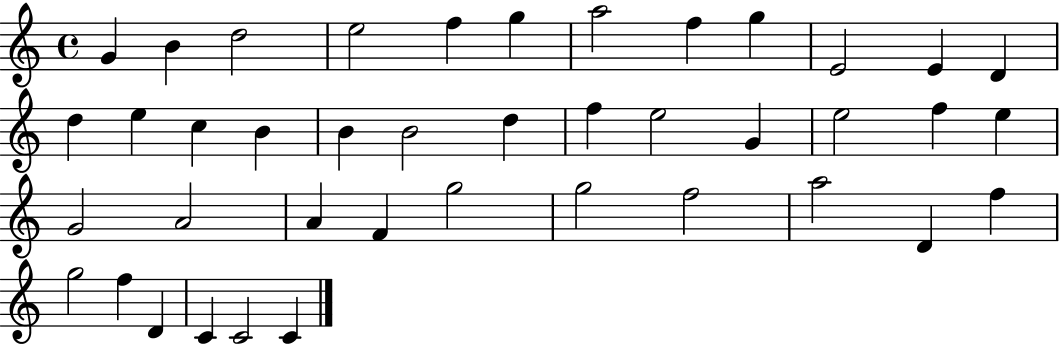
{
  \clef treble
  \time 4/4
  \defaultTimeSignature
  \key c \major
  g'4 b'4 d''2 | e''2 f''4 g''4 | a''2 f''4 g''4 | e'2 e'4 d'4 | \break d''4 e''4 c''4 b'4 | b'4 b'2 d''4 | f''4 e''2 g'4 | e''2 f''4 e''4 | \break g'2 a'2 | a'4 f'4 g''2 | g''2 f''2 | a''2 d'4 f''4 | \break g''2 f''4 d'4 | c'4 c'2 c'4 | \bar "|."
}